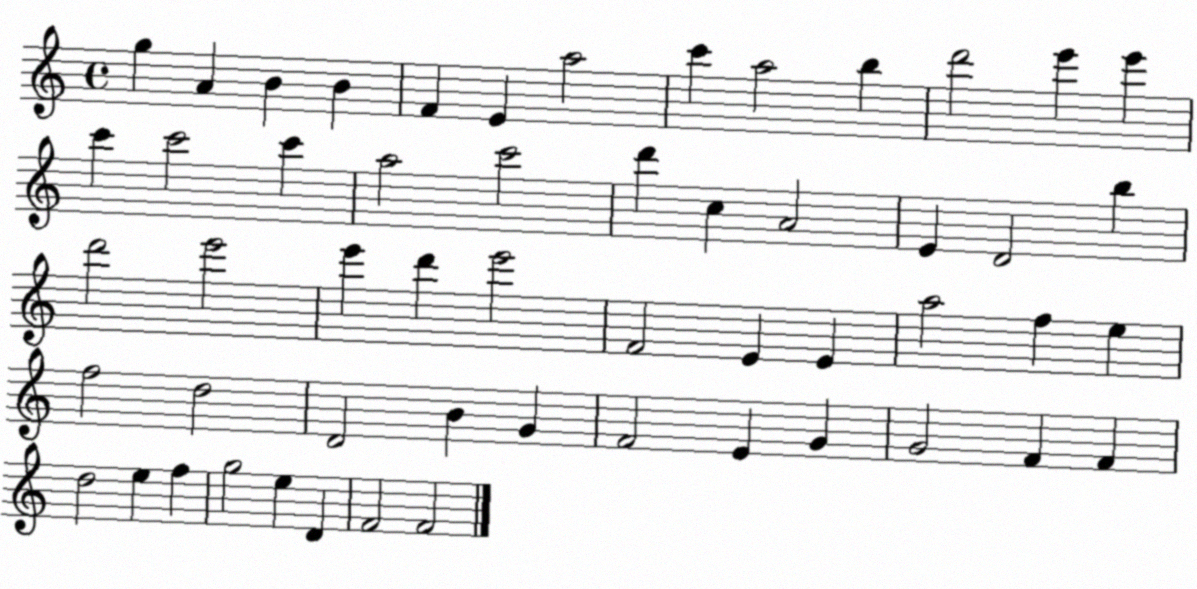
X:1
T:
M:C
L:1/8
K:C
g2 A2 B2 B2 | F2 E2 a4 | c'2 a4 b2 | d'4 e'2 e'2 |
c'2 c'4 c'2 | a4 c'4 | d'2 c2 A4 | E2 D4 b2 |
d'4 e'4 | e'2 d'2 e'4 | F4 E2 E2 | a4 f2 e2 |
f4 d4 | D4 B2 G2 | F4 E2 G2 | G4 F2 F2 |
d4 e2 f2 | g4 e2 D2 | F4 F4 |]